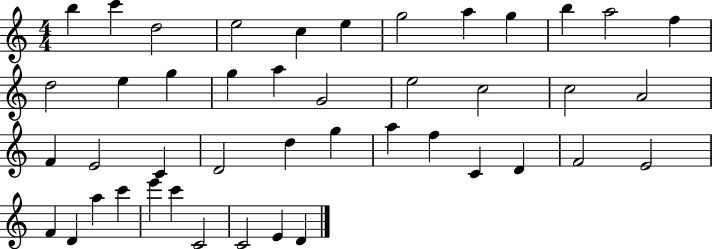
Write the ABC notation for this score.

X:1
T:
M:4/4
L:1/8
K:C
b2 c'2 d4 | e4 c2 e2 | g4 a2 g2 | b2 a4 f2 |
d4 e2 g2 | g2 a2 G4 | e4 c4 | c4 A4 |
F2 E4 C2 | D4 d2 g2 | a2 f2 C2 D2 | F4 E4 |
F2 D2 a2 c'2 | e'2 c'2 C4 | C4 E2 D2 |]